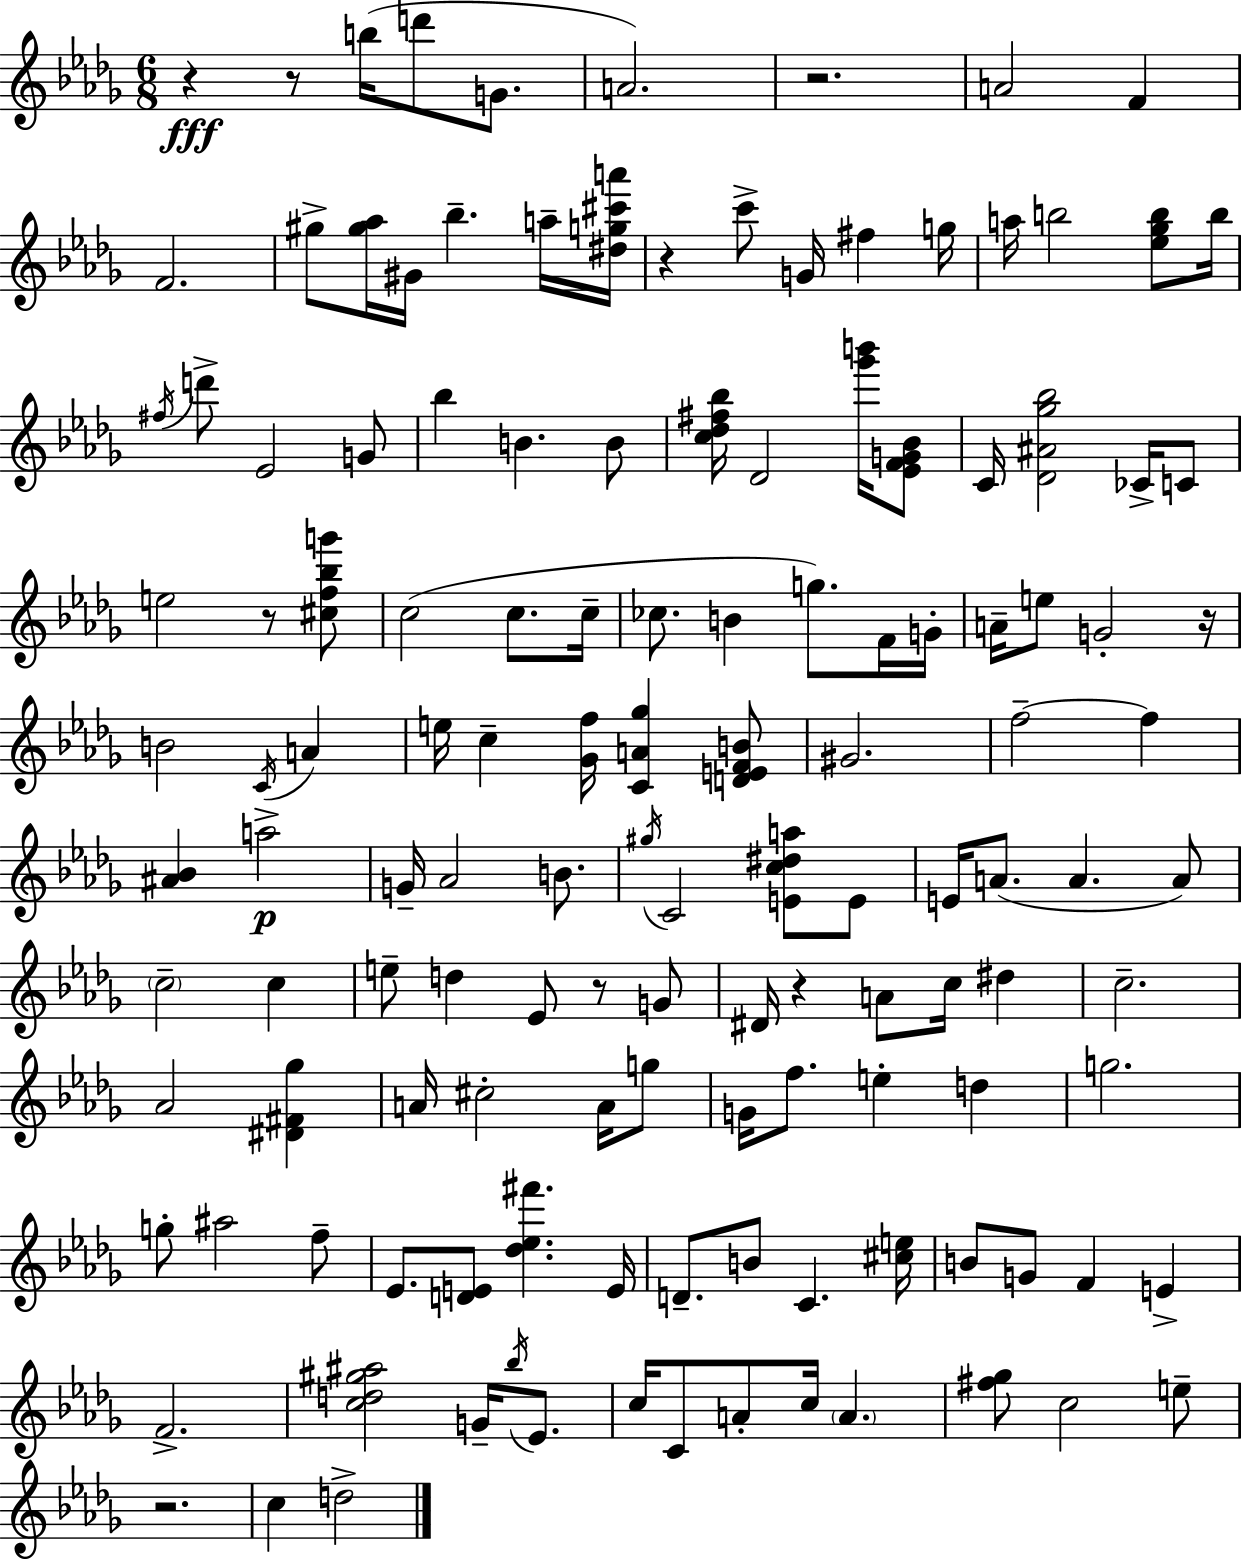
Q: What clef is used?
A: treble